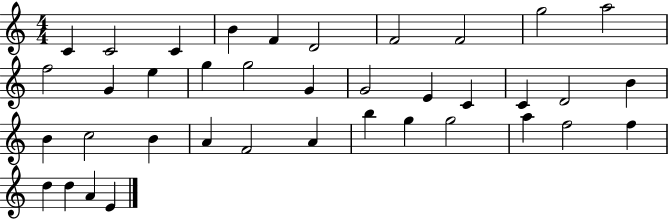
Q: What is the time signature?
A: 4/4